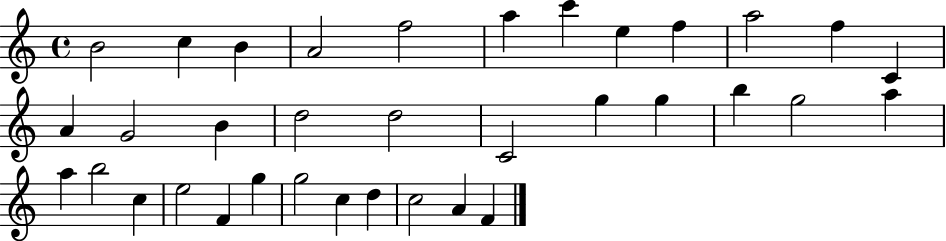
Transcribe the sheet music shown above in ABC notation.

X:1
T:
M:C
L:1/8
K:C
B4 c2 B2 | A4 f4 | a2 c'2 e2 f2 | a4 f2 C2 |
A2 G4 B2 | d4 d4 | C4 g2 g2 | b2 g4 a2 |
a2 b4 c2 | e4 F2 g2 | g4 c2 d2 | c4 A2 F2 |]